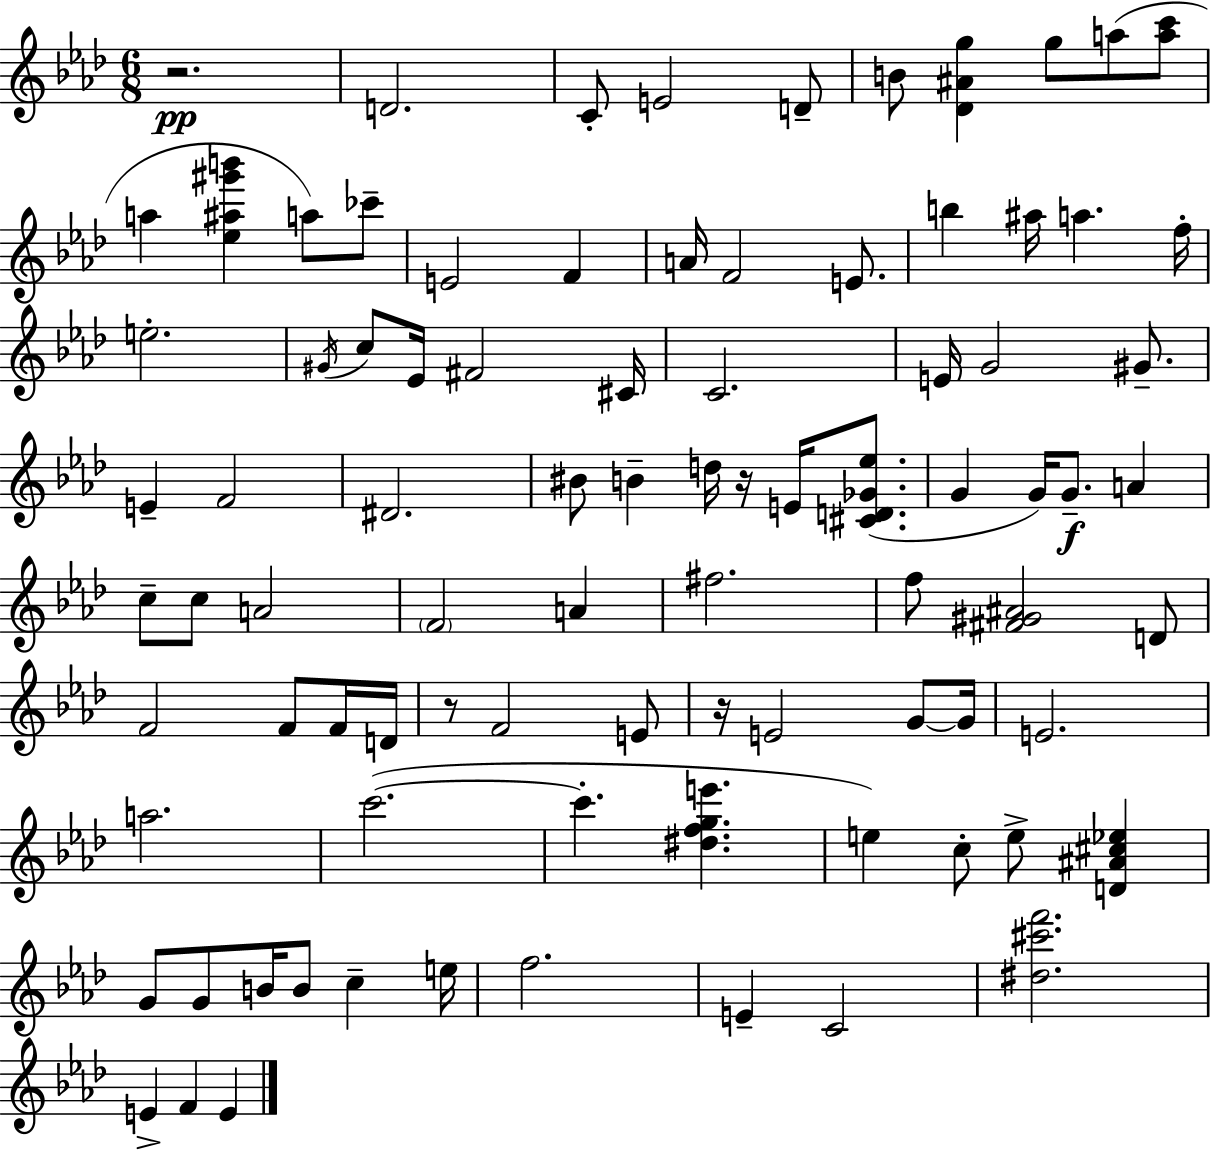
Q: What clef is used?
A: treble